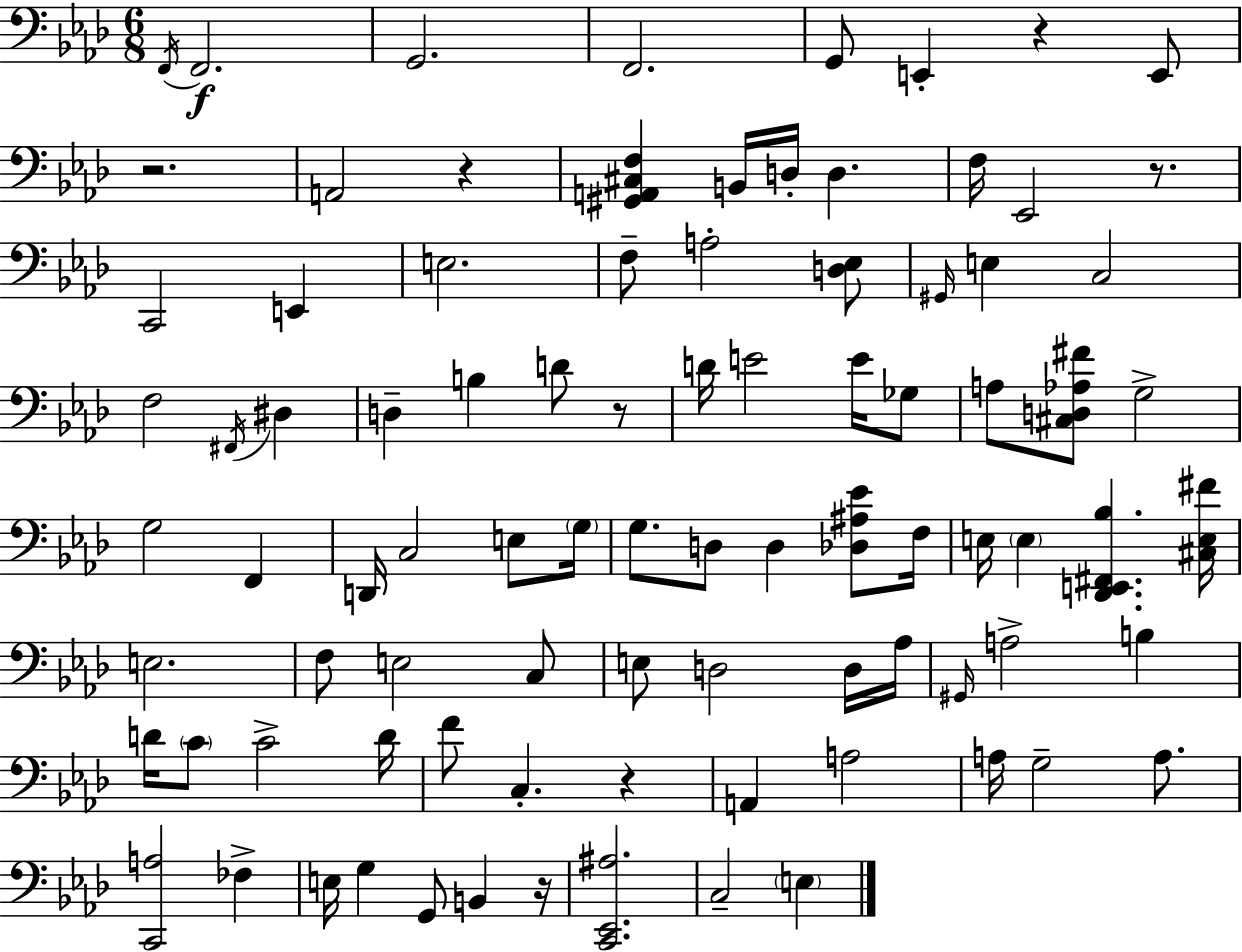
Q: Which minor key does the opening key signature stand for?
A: F minor